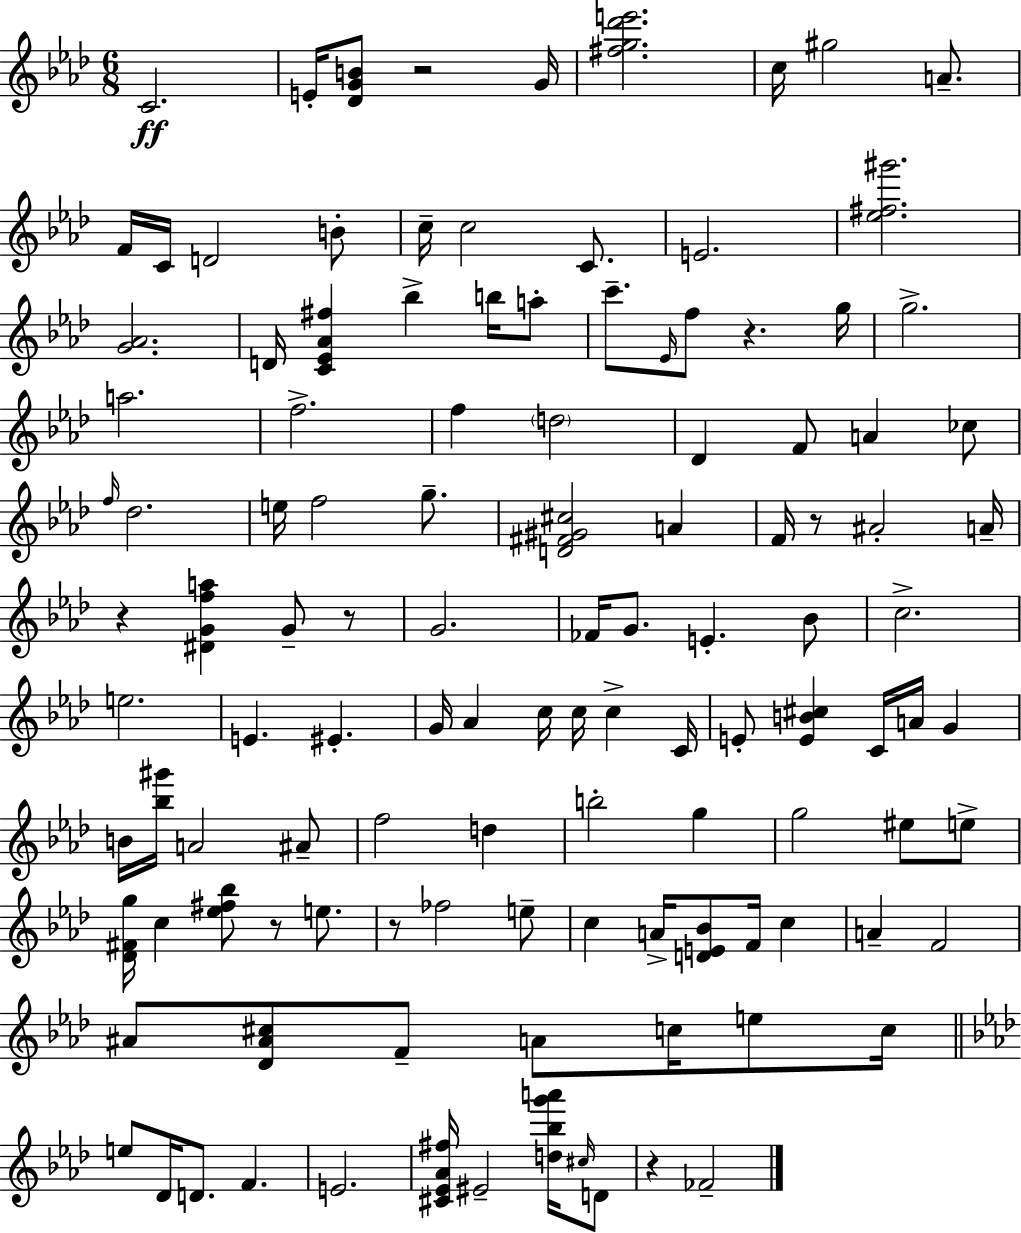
C4/h. E4/s [Db4,G4,B4]/e R/h G4/s [F#5,G5,Db6,E6]/h. C5/s G#5/h A4/e. F4/s C4/s D4/h B4/e C5/s C5/h C4/e. E4/h. [Eb5,F#5,G#6]/h. [G4,Ab4]/h. D4/s [C4,Eb4,Ab4,F#5]/q Bb5/q B5/s A5/e C6/e. {Eb4/s} F5/e R/q. G5/s G5/h. A5/h. F5/h. F5/q D5/h Db4/q F4/e A4/q Cb5/e {F5/s} Db5/h. E5/s F5/h G5/e. [D4,F#4,G#4,C#5]/h A4/q F4/s R/e A#4/h A4/s R/q [D#4,G4,F5,A5]/q G4/e R/e G4/h. Fb4/s G4/e. E4/q. Bb4/e C5/h. E5/h. E4/q. E#4/q. G4/s Ab4/q C5/s C5/s C5/q C4/s E4/e [E4,B4,C#5]/q C4/s A4/s G4/q B4/s [Bb5,G#6]/s A4/h A#4/e F5/h D5/q B5/h G5/q G5/h E#5/e E5/e [Db4,F#4,G5]/s C5/q [Eb5,F#5,Bb5]/e R/e E5/e. R/e Fb5/h E5/e C5/q A4/s [D4,E4,Bb4]/e F4/s C5/q A4/q F4/h A#4/e [Db4,A#4,C#5]/e F4/e A4/e C5/s E5/e C5/s E5/e Db4/s D4/e. F4/q. E4/h. [C#4,Eb4,Ab4,F#5]/s E#4/h [D5,Bb5,G6,A6]/s {C#5/s} D4/e R/q Fb4/h